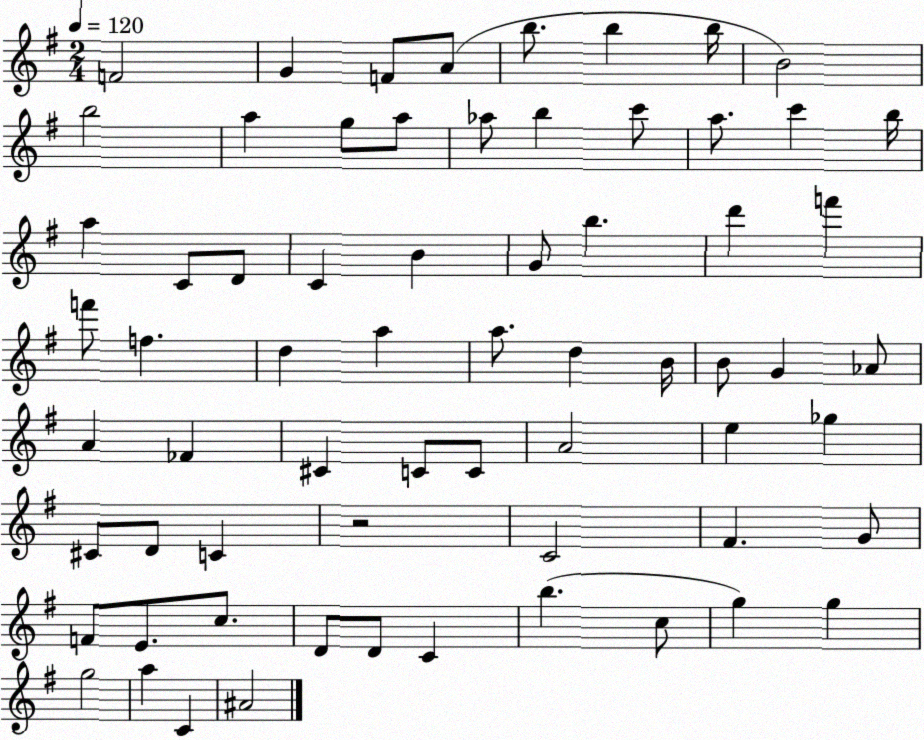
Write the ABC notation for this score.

X:1
T:
M:2/4
L:1/8
Q:1/4=120
K:G
=F4 | G2 =F (A | b3/2 b2 b/2 | B4) |
b4 | a2 g a | _a b2 c' | a3/2 c'2 b/2 |
a2 C D | C2 B2 | G b3 | d'2 =f'2 |
=f' =f3 | d2 a2 | a3/2 d2 B/2 | B G2 _A |
A2 _F2 | ^C2 =C =C | A4 | e2 _g2 |
^C D =C2 | z4 | C4 | F3 G |
=F E3/2 c3/2 | D D C2 | (b3 c | g2) g2 |
g4 | a2 C2 | ^A4 |]